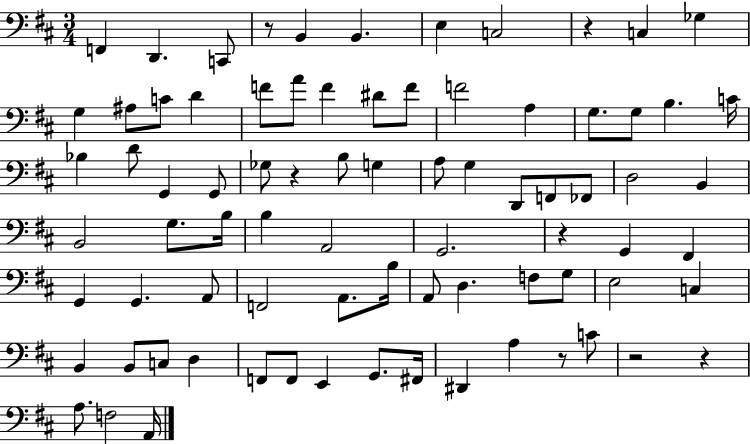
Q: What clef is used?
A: bass